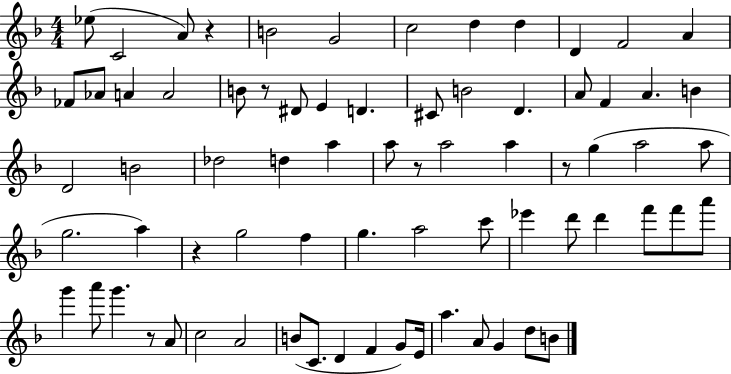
Eb5/e C4/h A4/e R/q B4/h G4/h C5/h D5/q D5/q D4/q F4/h A4/q Fb4/e Ab4/e A4/q A4/h B4/e R/e D#4/e E4/q D4/q. C#4/e B4/h D4/q. A4/e F4/q A4/q. B4/q D4/h B4/h Db5/h D5/q A5/q A5/e R/e A5/h A5/q R/e G5/q A5/h A5/e G5/h. A5/q R/q G5/h F5/q G5/q. A5/h C6/e Eb6/q D6/e D6/q F6/e F6/e A6/e G6/q A6/e G6/q. R/e A4/e C5/h A4/h B4/e C4/e. D4/q F4/q G4/e E4/s A5/q. A4/e G4/q D5/e B4/e